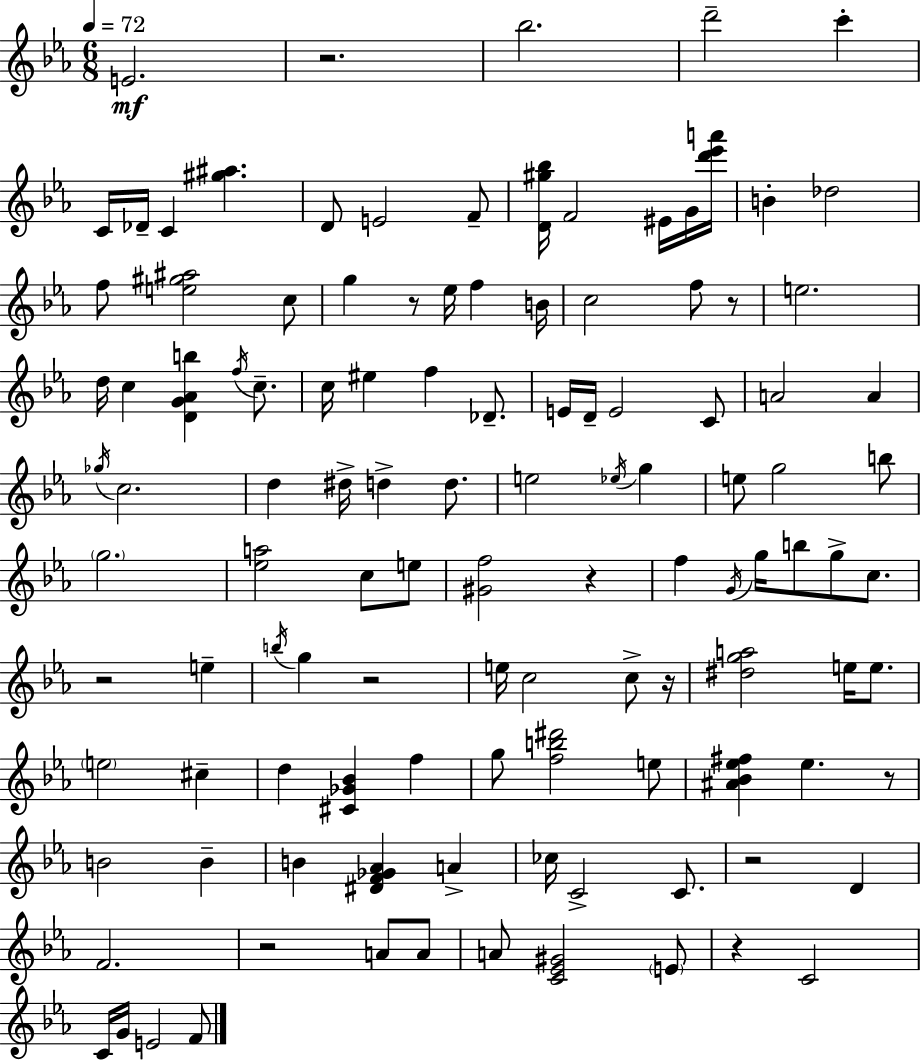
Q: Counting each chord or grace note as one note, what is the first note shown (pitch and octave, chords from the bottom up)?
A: E4